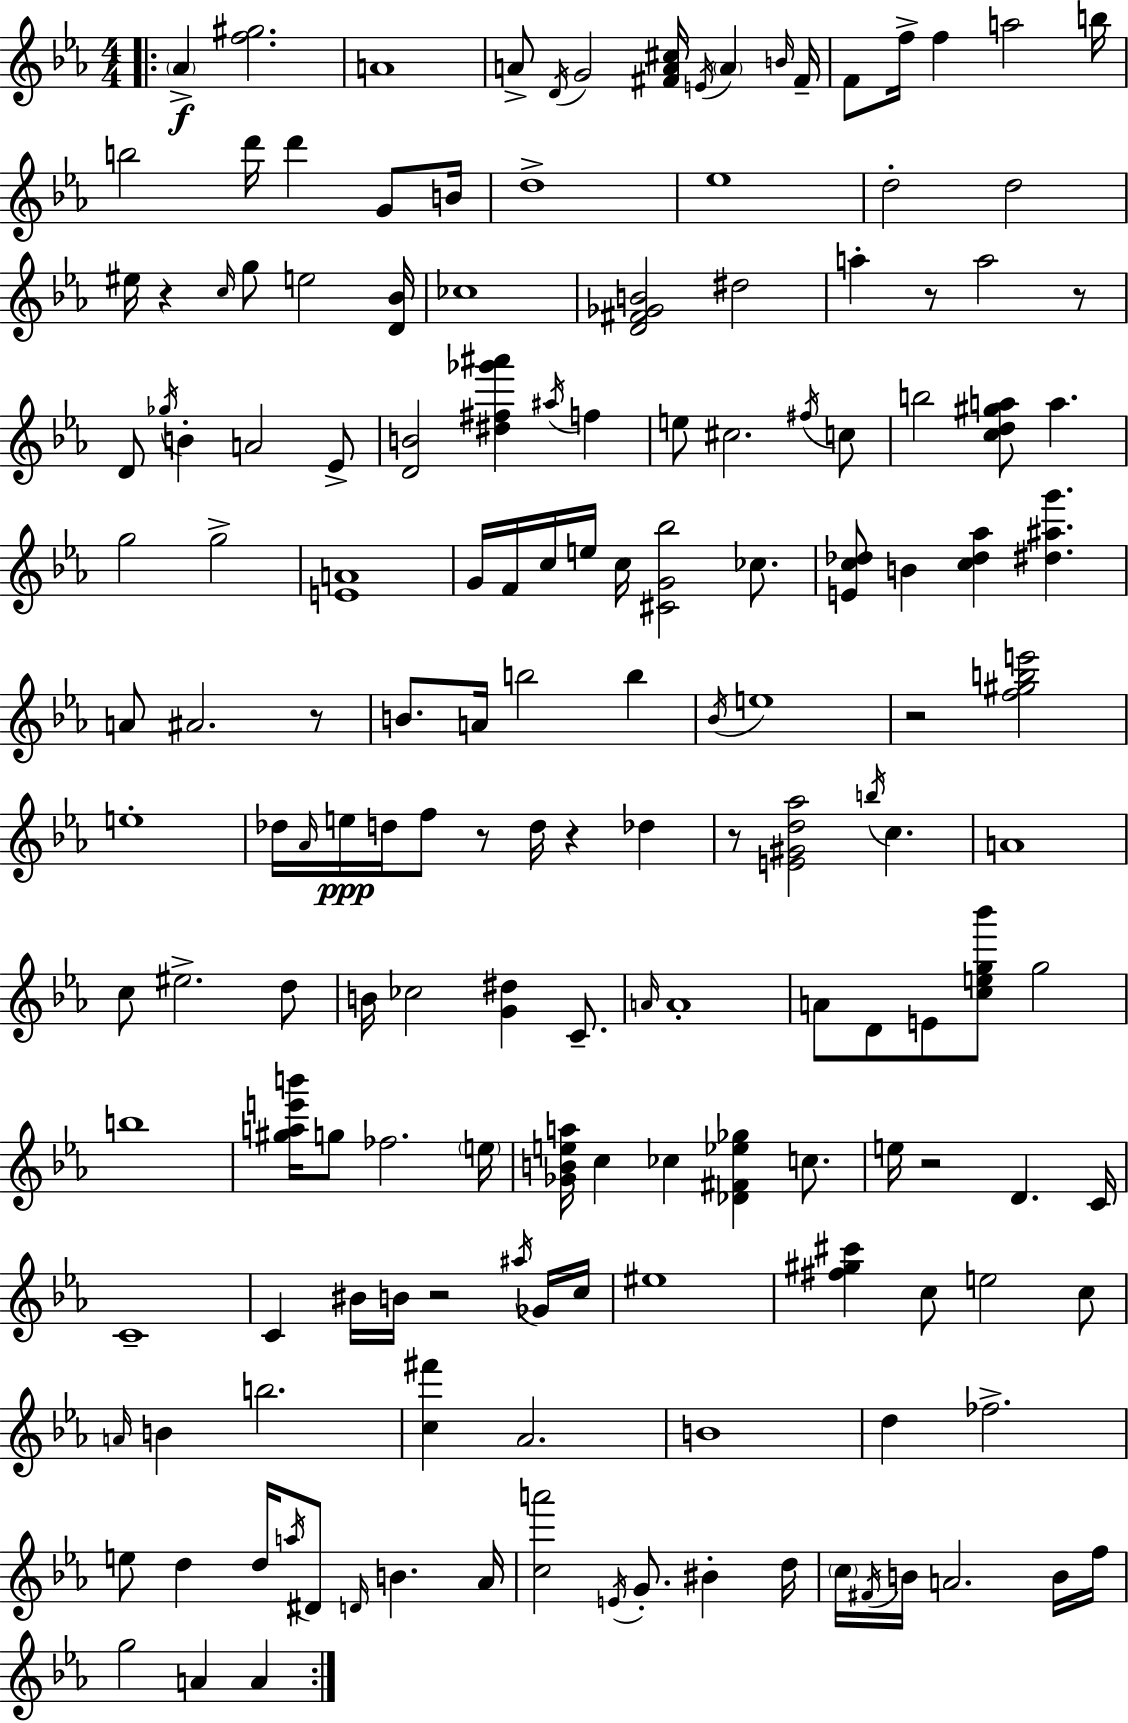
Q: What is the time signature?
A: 4/4